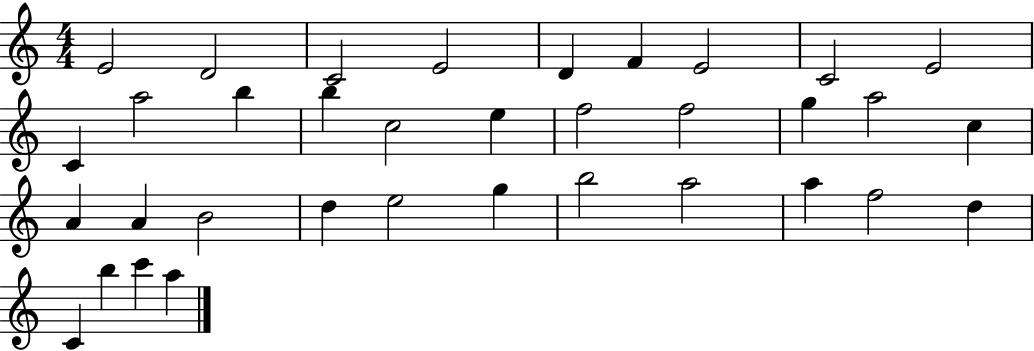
{
  \clef treble
  \numericTimeSignature
  \time 4/4
  \key c \major
  e'2 d'2 | c'2 e'2 | d'4 f'4 e'2 | c'2 e'2 | \break c'4 a''2 b''4 | b''4 c''2 e''4 | f''2 f''2 | g''4 a''2 c''4 | \break a'4 a'4 b'2 | d''4 e''2 g''4 | b''2 a''2 | a''4 f''2 d''4 | \break c'4 b''4 c'''4 a''4 | \bar "|."
}